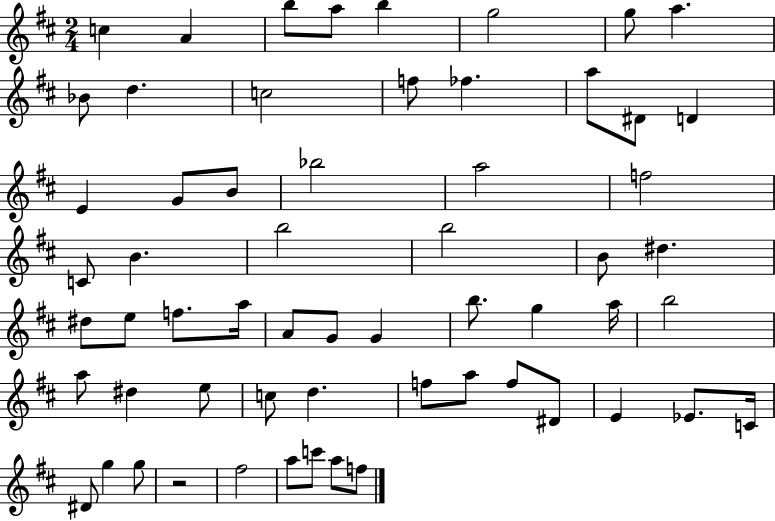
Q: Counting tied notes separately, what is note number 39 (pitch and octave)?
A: B5